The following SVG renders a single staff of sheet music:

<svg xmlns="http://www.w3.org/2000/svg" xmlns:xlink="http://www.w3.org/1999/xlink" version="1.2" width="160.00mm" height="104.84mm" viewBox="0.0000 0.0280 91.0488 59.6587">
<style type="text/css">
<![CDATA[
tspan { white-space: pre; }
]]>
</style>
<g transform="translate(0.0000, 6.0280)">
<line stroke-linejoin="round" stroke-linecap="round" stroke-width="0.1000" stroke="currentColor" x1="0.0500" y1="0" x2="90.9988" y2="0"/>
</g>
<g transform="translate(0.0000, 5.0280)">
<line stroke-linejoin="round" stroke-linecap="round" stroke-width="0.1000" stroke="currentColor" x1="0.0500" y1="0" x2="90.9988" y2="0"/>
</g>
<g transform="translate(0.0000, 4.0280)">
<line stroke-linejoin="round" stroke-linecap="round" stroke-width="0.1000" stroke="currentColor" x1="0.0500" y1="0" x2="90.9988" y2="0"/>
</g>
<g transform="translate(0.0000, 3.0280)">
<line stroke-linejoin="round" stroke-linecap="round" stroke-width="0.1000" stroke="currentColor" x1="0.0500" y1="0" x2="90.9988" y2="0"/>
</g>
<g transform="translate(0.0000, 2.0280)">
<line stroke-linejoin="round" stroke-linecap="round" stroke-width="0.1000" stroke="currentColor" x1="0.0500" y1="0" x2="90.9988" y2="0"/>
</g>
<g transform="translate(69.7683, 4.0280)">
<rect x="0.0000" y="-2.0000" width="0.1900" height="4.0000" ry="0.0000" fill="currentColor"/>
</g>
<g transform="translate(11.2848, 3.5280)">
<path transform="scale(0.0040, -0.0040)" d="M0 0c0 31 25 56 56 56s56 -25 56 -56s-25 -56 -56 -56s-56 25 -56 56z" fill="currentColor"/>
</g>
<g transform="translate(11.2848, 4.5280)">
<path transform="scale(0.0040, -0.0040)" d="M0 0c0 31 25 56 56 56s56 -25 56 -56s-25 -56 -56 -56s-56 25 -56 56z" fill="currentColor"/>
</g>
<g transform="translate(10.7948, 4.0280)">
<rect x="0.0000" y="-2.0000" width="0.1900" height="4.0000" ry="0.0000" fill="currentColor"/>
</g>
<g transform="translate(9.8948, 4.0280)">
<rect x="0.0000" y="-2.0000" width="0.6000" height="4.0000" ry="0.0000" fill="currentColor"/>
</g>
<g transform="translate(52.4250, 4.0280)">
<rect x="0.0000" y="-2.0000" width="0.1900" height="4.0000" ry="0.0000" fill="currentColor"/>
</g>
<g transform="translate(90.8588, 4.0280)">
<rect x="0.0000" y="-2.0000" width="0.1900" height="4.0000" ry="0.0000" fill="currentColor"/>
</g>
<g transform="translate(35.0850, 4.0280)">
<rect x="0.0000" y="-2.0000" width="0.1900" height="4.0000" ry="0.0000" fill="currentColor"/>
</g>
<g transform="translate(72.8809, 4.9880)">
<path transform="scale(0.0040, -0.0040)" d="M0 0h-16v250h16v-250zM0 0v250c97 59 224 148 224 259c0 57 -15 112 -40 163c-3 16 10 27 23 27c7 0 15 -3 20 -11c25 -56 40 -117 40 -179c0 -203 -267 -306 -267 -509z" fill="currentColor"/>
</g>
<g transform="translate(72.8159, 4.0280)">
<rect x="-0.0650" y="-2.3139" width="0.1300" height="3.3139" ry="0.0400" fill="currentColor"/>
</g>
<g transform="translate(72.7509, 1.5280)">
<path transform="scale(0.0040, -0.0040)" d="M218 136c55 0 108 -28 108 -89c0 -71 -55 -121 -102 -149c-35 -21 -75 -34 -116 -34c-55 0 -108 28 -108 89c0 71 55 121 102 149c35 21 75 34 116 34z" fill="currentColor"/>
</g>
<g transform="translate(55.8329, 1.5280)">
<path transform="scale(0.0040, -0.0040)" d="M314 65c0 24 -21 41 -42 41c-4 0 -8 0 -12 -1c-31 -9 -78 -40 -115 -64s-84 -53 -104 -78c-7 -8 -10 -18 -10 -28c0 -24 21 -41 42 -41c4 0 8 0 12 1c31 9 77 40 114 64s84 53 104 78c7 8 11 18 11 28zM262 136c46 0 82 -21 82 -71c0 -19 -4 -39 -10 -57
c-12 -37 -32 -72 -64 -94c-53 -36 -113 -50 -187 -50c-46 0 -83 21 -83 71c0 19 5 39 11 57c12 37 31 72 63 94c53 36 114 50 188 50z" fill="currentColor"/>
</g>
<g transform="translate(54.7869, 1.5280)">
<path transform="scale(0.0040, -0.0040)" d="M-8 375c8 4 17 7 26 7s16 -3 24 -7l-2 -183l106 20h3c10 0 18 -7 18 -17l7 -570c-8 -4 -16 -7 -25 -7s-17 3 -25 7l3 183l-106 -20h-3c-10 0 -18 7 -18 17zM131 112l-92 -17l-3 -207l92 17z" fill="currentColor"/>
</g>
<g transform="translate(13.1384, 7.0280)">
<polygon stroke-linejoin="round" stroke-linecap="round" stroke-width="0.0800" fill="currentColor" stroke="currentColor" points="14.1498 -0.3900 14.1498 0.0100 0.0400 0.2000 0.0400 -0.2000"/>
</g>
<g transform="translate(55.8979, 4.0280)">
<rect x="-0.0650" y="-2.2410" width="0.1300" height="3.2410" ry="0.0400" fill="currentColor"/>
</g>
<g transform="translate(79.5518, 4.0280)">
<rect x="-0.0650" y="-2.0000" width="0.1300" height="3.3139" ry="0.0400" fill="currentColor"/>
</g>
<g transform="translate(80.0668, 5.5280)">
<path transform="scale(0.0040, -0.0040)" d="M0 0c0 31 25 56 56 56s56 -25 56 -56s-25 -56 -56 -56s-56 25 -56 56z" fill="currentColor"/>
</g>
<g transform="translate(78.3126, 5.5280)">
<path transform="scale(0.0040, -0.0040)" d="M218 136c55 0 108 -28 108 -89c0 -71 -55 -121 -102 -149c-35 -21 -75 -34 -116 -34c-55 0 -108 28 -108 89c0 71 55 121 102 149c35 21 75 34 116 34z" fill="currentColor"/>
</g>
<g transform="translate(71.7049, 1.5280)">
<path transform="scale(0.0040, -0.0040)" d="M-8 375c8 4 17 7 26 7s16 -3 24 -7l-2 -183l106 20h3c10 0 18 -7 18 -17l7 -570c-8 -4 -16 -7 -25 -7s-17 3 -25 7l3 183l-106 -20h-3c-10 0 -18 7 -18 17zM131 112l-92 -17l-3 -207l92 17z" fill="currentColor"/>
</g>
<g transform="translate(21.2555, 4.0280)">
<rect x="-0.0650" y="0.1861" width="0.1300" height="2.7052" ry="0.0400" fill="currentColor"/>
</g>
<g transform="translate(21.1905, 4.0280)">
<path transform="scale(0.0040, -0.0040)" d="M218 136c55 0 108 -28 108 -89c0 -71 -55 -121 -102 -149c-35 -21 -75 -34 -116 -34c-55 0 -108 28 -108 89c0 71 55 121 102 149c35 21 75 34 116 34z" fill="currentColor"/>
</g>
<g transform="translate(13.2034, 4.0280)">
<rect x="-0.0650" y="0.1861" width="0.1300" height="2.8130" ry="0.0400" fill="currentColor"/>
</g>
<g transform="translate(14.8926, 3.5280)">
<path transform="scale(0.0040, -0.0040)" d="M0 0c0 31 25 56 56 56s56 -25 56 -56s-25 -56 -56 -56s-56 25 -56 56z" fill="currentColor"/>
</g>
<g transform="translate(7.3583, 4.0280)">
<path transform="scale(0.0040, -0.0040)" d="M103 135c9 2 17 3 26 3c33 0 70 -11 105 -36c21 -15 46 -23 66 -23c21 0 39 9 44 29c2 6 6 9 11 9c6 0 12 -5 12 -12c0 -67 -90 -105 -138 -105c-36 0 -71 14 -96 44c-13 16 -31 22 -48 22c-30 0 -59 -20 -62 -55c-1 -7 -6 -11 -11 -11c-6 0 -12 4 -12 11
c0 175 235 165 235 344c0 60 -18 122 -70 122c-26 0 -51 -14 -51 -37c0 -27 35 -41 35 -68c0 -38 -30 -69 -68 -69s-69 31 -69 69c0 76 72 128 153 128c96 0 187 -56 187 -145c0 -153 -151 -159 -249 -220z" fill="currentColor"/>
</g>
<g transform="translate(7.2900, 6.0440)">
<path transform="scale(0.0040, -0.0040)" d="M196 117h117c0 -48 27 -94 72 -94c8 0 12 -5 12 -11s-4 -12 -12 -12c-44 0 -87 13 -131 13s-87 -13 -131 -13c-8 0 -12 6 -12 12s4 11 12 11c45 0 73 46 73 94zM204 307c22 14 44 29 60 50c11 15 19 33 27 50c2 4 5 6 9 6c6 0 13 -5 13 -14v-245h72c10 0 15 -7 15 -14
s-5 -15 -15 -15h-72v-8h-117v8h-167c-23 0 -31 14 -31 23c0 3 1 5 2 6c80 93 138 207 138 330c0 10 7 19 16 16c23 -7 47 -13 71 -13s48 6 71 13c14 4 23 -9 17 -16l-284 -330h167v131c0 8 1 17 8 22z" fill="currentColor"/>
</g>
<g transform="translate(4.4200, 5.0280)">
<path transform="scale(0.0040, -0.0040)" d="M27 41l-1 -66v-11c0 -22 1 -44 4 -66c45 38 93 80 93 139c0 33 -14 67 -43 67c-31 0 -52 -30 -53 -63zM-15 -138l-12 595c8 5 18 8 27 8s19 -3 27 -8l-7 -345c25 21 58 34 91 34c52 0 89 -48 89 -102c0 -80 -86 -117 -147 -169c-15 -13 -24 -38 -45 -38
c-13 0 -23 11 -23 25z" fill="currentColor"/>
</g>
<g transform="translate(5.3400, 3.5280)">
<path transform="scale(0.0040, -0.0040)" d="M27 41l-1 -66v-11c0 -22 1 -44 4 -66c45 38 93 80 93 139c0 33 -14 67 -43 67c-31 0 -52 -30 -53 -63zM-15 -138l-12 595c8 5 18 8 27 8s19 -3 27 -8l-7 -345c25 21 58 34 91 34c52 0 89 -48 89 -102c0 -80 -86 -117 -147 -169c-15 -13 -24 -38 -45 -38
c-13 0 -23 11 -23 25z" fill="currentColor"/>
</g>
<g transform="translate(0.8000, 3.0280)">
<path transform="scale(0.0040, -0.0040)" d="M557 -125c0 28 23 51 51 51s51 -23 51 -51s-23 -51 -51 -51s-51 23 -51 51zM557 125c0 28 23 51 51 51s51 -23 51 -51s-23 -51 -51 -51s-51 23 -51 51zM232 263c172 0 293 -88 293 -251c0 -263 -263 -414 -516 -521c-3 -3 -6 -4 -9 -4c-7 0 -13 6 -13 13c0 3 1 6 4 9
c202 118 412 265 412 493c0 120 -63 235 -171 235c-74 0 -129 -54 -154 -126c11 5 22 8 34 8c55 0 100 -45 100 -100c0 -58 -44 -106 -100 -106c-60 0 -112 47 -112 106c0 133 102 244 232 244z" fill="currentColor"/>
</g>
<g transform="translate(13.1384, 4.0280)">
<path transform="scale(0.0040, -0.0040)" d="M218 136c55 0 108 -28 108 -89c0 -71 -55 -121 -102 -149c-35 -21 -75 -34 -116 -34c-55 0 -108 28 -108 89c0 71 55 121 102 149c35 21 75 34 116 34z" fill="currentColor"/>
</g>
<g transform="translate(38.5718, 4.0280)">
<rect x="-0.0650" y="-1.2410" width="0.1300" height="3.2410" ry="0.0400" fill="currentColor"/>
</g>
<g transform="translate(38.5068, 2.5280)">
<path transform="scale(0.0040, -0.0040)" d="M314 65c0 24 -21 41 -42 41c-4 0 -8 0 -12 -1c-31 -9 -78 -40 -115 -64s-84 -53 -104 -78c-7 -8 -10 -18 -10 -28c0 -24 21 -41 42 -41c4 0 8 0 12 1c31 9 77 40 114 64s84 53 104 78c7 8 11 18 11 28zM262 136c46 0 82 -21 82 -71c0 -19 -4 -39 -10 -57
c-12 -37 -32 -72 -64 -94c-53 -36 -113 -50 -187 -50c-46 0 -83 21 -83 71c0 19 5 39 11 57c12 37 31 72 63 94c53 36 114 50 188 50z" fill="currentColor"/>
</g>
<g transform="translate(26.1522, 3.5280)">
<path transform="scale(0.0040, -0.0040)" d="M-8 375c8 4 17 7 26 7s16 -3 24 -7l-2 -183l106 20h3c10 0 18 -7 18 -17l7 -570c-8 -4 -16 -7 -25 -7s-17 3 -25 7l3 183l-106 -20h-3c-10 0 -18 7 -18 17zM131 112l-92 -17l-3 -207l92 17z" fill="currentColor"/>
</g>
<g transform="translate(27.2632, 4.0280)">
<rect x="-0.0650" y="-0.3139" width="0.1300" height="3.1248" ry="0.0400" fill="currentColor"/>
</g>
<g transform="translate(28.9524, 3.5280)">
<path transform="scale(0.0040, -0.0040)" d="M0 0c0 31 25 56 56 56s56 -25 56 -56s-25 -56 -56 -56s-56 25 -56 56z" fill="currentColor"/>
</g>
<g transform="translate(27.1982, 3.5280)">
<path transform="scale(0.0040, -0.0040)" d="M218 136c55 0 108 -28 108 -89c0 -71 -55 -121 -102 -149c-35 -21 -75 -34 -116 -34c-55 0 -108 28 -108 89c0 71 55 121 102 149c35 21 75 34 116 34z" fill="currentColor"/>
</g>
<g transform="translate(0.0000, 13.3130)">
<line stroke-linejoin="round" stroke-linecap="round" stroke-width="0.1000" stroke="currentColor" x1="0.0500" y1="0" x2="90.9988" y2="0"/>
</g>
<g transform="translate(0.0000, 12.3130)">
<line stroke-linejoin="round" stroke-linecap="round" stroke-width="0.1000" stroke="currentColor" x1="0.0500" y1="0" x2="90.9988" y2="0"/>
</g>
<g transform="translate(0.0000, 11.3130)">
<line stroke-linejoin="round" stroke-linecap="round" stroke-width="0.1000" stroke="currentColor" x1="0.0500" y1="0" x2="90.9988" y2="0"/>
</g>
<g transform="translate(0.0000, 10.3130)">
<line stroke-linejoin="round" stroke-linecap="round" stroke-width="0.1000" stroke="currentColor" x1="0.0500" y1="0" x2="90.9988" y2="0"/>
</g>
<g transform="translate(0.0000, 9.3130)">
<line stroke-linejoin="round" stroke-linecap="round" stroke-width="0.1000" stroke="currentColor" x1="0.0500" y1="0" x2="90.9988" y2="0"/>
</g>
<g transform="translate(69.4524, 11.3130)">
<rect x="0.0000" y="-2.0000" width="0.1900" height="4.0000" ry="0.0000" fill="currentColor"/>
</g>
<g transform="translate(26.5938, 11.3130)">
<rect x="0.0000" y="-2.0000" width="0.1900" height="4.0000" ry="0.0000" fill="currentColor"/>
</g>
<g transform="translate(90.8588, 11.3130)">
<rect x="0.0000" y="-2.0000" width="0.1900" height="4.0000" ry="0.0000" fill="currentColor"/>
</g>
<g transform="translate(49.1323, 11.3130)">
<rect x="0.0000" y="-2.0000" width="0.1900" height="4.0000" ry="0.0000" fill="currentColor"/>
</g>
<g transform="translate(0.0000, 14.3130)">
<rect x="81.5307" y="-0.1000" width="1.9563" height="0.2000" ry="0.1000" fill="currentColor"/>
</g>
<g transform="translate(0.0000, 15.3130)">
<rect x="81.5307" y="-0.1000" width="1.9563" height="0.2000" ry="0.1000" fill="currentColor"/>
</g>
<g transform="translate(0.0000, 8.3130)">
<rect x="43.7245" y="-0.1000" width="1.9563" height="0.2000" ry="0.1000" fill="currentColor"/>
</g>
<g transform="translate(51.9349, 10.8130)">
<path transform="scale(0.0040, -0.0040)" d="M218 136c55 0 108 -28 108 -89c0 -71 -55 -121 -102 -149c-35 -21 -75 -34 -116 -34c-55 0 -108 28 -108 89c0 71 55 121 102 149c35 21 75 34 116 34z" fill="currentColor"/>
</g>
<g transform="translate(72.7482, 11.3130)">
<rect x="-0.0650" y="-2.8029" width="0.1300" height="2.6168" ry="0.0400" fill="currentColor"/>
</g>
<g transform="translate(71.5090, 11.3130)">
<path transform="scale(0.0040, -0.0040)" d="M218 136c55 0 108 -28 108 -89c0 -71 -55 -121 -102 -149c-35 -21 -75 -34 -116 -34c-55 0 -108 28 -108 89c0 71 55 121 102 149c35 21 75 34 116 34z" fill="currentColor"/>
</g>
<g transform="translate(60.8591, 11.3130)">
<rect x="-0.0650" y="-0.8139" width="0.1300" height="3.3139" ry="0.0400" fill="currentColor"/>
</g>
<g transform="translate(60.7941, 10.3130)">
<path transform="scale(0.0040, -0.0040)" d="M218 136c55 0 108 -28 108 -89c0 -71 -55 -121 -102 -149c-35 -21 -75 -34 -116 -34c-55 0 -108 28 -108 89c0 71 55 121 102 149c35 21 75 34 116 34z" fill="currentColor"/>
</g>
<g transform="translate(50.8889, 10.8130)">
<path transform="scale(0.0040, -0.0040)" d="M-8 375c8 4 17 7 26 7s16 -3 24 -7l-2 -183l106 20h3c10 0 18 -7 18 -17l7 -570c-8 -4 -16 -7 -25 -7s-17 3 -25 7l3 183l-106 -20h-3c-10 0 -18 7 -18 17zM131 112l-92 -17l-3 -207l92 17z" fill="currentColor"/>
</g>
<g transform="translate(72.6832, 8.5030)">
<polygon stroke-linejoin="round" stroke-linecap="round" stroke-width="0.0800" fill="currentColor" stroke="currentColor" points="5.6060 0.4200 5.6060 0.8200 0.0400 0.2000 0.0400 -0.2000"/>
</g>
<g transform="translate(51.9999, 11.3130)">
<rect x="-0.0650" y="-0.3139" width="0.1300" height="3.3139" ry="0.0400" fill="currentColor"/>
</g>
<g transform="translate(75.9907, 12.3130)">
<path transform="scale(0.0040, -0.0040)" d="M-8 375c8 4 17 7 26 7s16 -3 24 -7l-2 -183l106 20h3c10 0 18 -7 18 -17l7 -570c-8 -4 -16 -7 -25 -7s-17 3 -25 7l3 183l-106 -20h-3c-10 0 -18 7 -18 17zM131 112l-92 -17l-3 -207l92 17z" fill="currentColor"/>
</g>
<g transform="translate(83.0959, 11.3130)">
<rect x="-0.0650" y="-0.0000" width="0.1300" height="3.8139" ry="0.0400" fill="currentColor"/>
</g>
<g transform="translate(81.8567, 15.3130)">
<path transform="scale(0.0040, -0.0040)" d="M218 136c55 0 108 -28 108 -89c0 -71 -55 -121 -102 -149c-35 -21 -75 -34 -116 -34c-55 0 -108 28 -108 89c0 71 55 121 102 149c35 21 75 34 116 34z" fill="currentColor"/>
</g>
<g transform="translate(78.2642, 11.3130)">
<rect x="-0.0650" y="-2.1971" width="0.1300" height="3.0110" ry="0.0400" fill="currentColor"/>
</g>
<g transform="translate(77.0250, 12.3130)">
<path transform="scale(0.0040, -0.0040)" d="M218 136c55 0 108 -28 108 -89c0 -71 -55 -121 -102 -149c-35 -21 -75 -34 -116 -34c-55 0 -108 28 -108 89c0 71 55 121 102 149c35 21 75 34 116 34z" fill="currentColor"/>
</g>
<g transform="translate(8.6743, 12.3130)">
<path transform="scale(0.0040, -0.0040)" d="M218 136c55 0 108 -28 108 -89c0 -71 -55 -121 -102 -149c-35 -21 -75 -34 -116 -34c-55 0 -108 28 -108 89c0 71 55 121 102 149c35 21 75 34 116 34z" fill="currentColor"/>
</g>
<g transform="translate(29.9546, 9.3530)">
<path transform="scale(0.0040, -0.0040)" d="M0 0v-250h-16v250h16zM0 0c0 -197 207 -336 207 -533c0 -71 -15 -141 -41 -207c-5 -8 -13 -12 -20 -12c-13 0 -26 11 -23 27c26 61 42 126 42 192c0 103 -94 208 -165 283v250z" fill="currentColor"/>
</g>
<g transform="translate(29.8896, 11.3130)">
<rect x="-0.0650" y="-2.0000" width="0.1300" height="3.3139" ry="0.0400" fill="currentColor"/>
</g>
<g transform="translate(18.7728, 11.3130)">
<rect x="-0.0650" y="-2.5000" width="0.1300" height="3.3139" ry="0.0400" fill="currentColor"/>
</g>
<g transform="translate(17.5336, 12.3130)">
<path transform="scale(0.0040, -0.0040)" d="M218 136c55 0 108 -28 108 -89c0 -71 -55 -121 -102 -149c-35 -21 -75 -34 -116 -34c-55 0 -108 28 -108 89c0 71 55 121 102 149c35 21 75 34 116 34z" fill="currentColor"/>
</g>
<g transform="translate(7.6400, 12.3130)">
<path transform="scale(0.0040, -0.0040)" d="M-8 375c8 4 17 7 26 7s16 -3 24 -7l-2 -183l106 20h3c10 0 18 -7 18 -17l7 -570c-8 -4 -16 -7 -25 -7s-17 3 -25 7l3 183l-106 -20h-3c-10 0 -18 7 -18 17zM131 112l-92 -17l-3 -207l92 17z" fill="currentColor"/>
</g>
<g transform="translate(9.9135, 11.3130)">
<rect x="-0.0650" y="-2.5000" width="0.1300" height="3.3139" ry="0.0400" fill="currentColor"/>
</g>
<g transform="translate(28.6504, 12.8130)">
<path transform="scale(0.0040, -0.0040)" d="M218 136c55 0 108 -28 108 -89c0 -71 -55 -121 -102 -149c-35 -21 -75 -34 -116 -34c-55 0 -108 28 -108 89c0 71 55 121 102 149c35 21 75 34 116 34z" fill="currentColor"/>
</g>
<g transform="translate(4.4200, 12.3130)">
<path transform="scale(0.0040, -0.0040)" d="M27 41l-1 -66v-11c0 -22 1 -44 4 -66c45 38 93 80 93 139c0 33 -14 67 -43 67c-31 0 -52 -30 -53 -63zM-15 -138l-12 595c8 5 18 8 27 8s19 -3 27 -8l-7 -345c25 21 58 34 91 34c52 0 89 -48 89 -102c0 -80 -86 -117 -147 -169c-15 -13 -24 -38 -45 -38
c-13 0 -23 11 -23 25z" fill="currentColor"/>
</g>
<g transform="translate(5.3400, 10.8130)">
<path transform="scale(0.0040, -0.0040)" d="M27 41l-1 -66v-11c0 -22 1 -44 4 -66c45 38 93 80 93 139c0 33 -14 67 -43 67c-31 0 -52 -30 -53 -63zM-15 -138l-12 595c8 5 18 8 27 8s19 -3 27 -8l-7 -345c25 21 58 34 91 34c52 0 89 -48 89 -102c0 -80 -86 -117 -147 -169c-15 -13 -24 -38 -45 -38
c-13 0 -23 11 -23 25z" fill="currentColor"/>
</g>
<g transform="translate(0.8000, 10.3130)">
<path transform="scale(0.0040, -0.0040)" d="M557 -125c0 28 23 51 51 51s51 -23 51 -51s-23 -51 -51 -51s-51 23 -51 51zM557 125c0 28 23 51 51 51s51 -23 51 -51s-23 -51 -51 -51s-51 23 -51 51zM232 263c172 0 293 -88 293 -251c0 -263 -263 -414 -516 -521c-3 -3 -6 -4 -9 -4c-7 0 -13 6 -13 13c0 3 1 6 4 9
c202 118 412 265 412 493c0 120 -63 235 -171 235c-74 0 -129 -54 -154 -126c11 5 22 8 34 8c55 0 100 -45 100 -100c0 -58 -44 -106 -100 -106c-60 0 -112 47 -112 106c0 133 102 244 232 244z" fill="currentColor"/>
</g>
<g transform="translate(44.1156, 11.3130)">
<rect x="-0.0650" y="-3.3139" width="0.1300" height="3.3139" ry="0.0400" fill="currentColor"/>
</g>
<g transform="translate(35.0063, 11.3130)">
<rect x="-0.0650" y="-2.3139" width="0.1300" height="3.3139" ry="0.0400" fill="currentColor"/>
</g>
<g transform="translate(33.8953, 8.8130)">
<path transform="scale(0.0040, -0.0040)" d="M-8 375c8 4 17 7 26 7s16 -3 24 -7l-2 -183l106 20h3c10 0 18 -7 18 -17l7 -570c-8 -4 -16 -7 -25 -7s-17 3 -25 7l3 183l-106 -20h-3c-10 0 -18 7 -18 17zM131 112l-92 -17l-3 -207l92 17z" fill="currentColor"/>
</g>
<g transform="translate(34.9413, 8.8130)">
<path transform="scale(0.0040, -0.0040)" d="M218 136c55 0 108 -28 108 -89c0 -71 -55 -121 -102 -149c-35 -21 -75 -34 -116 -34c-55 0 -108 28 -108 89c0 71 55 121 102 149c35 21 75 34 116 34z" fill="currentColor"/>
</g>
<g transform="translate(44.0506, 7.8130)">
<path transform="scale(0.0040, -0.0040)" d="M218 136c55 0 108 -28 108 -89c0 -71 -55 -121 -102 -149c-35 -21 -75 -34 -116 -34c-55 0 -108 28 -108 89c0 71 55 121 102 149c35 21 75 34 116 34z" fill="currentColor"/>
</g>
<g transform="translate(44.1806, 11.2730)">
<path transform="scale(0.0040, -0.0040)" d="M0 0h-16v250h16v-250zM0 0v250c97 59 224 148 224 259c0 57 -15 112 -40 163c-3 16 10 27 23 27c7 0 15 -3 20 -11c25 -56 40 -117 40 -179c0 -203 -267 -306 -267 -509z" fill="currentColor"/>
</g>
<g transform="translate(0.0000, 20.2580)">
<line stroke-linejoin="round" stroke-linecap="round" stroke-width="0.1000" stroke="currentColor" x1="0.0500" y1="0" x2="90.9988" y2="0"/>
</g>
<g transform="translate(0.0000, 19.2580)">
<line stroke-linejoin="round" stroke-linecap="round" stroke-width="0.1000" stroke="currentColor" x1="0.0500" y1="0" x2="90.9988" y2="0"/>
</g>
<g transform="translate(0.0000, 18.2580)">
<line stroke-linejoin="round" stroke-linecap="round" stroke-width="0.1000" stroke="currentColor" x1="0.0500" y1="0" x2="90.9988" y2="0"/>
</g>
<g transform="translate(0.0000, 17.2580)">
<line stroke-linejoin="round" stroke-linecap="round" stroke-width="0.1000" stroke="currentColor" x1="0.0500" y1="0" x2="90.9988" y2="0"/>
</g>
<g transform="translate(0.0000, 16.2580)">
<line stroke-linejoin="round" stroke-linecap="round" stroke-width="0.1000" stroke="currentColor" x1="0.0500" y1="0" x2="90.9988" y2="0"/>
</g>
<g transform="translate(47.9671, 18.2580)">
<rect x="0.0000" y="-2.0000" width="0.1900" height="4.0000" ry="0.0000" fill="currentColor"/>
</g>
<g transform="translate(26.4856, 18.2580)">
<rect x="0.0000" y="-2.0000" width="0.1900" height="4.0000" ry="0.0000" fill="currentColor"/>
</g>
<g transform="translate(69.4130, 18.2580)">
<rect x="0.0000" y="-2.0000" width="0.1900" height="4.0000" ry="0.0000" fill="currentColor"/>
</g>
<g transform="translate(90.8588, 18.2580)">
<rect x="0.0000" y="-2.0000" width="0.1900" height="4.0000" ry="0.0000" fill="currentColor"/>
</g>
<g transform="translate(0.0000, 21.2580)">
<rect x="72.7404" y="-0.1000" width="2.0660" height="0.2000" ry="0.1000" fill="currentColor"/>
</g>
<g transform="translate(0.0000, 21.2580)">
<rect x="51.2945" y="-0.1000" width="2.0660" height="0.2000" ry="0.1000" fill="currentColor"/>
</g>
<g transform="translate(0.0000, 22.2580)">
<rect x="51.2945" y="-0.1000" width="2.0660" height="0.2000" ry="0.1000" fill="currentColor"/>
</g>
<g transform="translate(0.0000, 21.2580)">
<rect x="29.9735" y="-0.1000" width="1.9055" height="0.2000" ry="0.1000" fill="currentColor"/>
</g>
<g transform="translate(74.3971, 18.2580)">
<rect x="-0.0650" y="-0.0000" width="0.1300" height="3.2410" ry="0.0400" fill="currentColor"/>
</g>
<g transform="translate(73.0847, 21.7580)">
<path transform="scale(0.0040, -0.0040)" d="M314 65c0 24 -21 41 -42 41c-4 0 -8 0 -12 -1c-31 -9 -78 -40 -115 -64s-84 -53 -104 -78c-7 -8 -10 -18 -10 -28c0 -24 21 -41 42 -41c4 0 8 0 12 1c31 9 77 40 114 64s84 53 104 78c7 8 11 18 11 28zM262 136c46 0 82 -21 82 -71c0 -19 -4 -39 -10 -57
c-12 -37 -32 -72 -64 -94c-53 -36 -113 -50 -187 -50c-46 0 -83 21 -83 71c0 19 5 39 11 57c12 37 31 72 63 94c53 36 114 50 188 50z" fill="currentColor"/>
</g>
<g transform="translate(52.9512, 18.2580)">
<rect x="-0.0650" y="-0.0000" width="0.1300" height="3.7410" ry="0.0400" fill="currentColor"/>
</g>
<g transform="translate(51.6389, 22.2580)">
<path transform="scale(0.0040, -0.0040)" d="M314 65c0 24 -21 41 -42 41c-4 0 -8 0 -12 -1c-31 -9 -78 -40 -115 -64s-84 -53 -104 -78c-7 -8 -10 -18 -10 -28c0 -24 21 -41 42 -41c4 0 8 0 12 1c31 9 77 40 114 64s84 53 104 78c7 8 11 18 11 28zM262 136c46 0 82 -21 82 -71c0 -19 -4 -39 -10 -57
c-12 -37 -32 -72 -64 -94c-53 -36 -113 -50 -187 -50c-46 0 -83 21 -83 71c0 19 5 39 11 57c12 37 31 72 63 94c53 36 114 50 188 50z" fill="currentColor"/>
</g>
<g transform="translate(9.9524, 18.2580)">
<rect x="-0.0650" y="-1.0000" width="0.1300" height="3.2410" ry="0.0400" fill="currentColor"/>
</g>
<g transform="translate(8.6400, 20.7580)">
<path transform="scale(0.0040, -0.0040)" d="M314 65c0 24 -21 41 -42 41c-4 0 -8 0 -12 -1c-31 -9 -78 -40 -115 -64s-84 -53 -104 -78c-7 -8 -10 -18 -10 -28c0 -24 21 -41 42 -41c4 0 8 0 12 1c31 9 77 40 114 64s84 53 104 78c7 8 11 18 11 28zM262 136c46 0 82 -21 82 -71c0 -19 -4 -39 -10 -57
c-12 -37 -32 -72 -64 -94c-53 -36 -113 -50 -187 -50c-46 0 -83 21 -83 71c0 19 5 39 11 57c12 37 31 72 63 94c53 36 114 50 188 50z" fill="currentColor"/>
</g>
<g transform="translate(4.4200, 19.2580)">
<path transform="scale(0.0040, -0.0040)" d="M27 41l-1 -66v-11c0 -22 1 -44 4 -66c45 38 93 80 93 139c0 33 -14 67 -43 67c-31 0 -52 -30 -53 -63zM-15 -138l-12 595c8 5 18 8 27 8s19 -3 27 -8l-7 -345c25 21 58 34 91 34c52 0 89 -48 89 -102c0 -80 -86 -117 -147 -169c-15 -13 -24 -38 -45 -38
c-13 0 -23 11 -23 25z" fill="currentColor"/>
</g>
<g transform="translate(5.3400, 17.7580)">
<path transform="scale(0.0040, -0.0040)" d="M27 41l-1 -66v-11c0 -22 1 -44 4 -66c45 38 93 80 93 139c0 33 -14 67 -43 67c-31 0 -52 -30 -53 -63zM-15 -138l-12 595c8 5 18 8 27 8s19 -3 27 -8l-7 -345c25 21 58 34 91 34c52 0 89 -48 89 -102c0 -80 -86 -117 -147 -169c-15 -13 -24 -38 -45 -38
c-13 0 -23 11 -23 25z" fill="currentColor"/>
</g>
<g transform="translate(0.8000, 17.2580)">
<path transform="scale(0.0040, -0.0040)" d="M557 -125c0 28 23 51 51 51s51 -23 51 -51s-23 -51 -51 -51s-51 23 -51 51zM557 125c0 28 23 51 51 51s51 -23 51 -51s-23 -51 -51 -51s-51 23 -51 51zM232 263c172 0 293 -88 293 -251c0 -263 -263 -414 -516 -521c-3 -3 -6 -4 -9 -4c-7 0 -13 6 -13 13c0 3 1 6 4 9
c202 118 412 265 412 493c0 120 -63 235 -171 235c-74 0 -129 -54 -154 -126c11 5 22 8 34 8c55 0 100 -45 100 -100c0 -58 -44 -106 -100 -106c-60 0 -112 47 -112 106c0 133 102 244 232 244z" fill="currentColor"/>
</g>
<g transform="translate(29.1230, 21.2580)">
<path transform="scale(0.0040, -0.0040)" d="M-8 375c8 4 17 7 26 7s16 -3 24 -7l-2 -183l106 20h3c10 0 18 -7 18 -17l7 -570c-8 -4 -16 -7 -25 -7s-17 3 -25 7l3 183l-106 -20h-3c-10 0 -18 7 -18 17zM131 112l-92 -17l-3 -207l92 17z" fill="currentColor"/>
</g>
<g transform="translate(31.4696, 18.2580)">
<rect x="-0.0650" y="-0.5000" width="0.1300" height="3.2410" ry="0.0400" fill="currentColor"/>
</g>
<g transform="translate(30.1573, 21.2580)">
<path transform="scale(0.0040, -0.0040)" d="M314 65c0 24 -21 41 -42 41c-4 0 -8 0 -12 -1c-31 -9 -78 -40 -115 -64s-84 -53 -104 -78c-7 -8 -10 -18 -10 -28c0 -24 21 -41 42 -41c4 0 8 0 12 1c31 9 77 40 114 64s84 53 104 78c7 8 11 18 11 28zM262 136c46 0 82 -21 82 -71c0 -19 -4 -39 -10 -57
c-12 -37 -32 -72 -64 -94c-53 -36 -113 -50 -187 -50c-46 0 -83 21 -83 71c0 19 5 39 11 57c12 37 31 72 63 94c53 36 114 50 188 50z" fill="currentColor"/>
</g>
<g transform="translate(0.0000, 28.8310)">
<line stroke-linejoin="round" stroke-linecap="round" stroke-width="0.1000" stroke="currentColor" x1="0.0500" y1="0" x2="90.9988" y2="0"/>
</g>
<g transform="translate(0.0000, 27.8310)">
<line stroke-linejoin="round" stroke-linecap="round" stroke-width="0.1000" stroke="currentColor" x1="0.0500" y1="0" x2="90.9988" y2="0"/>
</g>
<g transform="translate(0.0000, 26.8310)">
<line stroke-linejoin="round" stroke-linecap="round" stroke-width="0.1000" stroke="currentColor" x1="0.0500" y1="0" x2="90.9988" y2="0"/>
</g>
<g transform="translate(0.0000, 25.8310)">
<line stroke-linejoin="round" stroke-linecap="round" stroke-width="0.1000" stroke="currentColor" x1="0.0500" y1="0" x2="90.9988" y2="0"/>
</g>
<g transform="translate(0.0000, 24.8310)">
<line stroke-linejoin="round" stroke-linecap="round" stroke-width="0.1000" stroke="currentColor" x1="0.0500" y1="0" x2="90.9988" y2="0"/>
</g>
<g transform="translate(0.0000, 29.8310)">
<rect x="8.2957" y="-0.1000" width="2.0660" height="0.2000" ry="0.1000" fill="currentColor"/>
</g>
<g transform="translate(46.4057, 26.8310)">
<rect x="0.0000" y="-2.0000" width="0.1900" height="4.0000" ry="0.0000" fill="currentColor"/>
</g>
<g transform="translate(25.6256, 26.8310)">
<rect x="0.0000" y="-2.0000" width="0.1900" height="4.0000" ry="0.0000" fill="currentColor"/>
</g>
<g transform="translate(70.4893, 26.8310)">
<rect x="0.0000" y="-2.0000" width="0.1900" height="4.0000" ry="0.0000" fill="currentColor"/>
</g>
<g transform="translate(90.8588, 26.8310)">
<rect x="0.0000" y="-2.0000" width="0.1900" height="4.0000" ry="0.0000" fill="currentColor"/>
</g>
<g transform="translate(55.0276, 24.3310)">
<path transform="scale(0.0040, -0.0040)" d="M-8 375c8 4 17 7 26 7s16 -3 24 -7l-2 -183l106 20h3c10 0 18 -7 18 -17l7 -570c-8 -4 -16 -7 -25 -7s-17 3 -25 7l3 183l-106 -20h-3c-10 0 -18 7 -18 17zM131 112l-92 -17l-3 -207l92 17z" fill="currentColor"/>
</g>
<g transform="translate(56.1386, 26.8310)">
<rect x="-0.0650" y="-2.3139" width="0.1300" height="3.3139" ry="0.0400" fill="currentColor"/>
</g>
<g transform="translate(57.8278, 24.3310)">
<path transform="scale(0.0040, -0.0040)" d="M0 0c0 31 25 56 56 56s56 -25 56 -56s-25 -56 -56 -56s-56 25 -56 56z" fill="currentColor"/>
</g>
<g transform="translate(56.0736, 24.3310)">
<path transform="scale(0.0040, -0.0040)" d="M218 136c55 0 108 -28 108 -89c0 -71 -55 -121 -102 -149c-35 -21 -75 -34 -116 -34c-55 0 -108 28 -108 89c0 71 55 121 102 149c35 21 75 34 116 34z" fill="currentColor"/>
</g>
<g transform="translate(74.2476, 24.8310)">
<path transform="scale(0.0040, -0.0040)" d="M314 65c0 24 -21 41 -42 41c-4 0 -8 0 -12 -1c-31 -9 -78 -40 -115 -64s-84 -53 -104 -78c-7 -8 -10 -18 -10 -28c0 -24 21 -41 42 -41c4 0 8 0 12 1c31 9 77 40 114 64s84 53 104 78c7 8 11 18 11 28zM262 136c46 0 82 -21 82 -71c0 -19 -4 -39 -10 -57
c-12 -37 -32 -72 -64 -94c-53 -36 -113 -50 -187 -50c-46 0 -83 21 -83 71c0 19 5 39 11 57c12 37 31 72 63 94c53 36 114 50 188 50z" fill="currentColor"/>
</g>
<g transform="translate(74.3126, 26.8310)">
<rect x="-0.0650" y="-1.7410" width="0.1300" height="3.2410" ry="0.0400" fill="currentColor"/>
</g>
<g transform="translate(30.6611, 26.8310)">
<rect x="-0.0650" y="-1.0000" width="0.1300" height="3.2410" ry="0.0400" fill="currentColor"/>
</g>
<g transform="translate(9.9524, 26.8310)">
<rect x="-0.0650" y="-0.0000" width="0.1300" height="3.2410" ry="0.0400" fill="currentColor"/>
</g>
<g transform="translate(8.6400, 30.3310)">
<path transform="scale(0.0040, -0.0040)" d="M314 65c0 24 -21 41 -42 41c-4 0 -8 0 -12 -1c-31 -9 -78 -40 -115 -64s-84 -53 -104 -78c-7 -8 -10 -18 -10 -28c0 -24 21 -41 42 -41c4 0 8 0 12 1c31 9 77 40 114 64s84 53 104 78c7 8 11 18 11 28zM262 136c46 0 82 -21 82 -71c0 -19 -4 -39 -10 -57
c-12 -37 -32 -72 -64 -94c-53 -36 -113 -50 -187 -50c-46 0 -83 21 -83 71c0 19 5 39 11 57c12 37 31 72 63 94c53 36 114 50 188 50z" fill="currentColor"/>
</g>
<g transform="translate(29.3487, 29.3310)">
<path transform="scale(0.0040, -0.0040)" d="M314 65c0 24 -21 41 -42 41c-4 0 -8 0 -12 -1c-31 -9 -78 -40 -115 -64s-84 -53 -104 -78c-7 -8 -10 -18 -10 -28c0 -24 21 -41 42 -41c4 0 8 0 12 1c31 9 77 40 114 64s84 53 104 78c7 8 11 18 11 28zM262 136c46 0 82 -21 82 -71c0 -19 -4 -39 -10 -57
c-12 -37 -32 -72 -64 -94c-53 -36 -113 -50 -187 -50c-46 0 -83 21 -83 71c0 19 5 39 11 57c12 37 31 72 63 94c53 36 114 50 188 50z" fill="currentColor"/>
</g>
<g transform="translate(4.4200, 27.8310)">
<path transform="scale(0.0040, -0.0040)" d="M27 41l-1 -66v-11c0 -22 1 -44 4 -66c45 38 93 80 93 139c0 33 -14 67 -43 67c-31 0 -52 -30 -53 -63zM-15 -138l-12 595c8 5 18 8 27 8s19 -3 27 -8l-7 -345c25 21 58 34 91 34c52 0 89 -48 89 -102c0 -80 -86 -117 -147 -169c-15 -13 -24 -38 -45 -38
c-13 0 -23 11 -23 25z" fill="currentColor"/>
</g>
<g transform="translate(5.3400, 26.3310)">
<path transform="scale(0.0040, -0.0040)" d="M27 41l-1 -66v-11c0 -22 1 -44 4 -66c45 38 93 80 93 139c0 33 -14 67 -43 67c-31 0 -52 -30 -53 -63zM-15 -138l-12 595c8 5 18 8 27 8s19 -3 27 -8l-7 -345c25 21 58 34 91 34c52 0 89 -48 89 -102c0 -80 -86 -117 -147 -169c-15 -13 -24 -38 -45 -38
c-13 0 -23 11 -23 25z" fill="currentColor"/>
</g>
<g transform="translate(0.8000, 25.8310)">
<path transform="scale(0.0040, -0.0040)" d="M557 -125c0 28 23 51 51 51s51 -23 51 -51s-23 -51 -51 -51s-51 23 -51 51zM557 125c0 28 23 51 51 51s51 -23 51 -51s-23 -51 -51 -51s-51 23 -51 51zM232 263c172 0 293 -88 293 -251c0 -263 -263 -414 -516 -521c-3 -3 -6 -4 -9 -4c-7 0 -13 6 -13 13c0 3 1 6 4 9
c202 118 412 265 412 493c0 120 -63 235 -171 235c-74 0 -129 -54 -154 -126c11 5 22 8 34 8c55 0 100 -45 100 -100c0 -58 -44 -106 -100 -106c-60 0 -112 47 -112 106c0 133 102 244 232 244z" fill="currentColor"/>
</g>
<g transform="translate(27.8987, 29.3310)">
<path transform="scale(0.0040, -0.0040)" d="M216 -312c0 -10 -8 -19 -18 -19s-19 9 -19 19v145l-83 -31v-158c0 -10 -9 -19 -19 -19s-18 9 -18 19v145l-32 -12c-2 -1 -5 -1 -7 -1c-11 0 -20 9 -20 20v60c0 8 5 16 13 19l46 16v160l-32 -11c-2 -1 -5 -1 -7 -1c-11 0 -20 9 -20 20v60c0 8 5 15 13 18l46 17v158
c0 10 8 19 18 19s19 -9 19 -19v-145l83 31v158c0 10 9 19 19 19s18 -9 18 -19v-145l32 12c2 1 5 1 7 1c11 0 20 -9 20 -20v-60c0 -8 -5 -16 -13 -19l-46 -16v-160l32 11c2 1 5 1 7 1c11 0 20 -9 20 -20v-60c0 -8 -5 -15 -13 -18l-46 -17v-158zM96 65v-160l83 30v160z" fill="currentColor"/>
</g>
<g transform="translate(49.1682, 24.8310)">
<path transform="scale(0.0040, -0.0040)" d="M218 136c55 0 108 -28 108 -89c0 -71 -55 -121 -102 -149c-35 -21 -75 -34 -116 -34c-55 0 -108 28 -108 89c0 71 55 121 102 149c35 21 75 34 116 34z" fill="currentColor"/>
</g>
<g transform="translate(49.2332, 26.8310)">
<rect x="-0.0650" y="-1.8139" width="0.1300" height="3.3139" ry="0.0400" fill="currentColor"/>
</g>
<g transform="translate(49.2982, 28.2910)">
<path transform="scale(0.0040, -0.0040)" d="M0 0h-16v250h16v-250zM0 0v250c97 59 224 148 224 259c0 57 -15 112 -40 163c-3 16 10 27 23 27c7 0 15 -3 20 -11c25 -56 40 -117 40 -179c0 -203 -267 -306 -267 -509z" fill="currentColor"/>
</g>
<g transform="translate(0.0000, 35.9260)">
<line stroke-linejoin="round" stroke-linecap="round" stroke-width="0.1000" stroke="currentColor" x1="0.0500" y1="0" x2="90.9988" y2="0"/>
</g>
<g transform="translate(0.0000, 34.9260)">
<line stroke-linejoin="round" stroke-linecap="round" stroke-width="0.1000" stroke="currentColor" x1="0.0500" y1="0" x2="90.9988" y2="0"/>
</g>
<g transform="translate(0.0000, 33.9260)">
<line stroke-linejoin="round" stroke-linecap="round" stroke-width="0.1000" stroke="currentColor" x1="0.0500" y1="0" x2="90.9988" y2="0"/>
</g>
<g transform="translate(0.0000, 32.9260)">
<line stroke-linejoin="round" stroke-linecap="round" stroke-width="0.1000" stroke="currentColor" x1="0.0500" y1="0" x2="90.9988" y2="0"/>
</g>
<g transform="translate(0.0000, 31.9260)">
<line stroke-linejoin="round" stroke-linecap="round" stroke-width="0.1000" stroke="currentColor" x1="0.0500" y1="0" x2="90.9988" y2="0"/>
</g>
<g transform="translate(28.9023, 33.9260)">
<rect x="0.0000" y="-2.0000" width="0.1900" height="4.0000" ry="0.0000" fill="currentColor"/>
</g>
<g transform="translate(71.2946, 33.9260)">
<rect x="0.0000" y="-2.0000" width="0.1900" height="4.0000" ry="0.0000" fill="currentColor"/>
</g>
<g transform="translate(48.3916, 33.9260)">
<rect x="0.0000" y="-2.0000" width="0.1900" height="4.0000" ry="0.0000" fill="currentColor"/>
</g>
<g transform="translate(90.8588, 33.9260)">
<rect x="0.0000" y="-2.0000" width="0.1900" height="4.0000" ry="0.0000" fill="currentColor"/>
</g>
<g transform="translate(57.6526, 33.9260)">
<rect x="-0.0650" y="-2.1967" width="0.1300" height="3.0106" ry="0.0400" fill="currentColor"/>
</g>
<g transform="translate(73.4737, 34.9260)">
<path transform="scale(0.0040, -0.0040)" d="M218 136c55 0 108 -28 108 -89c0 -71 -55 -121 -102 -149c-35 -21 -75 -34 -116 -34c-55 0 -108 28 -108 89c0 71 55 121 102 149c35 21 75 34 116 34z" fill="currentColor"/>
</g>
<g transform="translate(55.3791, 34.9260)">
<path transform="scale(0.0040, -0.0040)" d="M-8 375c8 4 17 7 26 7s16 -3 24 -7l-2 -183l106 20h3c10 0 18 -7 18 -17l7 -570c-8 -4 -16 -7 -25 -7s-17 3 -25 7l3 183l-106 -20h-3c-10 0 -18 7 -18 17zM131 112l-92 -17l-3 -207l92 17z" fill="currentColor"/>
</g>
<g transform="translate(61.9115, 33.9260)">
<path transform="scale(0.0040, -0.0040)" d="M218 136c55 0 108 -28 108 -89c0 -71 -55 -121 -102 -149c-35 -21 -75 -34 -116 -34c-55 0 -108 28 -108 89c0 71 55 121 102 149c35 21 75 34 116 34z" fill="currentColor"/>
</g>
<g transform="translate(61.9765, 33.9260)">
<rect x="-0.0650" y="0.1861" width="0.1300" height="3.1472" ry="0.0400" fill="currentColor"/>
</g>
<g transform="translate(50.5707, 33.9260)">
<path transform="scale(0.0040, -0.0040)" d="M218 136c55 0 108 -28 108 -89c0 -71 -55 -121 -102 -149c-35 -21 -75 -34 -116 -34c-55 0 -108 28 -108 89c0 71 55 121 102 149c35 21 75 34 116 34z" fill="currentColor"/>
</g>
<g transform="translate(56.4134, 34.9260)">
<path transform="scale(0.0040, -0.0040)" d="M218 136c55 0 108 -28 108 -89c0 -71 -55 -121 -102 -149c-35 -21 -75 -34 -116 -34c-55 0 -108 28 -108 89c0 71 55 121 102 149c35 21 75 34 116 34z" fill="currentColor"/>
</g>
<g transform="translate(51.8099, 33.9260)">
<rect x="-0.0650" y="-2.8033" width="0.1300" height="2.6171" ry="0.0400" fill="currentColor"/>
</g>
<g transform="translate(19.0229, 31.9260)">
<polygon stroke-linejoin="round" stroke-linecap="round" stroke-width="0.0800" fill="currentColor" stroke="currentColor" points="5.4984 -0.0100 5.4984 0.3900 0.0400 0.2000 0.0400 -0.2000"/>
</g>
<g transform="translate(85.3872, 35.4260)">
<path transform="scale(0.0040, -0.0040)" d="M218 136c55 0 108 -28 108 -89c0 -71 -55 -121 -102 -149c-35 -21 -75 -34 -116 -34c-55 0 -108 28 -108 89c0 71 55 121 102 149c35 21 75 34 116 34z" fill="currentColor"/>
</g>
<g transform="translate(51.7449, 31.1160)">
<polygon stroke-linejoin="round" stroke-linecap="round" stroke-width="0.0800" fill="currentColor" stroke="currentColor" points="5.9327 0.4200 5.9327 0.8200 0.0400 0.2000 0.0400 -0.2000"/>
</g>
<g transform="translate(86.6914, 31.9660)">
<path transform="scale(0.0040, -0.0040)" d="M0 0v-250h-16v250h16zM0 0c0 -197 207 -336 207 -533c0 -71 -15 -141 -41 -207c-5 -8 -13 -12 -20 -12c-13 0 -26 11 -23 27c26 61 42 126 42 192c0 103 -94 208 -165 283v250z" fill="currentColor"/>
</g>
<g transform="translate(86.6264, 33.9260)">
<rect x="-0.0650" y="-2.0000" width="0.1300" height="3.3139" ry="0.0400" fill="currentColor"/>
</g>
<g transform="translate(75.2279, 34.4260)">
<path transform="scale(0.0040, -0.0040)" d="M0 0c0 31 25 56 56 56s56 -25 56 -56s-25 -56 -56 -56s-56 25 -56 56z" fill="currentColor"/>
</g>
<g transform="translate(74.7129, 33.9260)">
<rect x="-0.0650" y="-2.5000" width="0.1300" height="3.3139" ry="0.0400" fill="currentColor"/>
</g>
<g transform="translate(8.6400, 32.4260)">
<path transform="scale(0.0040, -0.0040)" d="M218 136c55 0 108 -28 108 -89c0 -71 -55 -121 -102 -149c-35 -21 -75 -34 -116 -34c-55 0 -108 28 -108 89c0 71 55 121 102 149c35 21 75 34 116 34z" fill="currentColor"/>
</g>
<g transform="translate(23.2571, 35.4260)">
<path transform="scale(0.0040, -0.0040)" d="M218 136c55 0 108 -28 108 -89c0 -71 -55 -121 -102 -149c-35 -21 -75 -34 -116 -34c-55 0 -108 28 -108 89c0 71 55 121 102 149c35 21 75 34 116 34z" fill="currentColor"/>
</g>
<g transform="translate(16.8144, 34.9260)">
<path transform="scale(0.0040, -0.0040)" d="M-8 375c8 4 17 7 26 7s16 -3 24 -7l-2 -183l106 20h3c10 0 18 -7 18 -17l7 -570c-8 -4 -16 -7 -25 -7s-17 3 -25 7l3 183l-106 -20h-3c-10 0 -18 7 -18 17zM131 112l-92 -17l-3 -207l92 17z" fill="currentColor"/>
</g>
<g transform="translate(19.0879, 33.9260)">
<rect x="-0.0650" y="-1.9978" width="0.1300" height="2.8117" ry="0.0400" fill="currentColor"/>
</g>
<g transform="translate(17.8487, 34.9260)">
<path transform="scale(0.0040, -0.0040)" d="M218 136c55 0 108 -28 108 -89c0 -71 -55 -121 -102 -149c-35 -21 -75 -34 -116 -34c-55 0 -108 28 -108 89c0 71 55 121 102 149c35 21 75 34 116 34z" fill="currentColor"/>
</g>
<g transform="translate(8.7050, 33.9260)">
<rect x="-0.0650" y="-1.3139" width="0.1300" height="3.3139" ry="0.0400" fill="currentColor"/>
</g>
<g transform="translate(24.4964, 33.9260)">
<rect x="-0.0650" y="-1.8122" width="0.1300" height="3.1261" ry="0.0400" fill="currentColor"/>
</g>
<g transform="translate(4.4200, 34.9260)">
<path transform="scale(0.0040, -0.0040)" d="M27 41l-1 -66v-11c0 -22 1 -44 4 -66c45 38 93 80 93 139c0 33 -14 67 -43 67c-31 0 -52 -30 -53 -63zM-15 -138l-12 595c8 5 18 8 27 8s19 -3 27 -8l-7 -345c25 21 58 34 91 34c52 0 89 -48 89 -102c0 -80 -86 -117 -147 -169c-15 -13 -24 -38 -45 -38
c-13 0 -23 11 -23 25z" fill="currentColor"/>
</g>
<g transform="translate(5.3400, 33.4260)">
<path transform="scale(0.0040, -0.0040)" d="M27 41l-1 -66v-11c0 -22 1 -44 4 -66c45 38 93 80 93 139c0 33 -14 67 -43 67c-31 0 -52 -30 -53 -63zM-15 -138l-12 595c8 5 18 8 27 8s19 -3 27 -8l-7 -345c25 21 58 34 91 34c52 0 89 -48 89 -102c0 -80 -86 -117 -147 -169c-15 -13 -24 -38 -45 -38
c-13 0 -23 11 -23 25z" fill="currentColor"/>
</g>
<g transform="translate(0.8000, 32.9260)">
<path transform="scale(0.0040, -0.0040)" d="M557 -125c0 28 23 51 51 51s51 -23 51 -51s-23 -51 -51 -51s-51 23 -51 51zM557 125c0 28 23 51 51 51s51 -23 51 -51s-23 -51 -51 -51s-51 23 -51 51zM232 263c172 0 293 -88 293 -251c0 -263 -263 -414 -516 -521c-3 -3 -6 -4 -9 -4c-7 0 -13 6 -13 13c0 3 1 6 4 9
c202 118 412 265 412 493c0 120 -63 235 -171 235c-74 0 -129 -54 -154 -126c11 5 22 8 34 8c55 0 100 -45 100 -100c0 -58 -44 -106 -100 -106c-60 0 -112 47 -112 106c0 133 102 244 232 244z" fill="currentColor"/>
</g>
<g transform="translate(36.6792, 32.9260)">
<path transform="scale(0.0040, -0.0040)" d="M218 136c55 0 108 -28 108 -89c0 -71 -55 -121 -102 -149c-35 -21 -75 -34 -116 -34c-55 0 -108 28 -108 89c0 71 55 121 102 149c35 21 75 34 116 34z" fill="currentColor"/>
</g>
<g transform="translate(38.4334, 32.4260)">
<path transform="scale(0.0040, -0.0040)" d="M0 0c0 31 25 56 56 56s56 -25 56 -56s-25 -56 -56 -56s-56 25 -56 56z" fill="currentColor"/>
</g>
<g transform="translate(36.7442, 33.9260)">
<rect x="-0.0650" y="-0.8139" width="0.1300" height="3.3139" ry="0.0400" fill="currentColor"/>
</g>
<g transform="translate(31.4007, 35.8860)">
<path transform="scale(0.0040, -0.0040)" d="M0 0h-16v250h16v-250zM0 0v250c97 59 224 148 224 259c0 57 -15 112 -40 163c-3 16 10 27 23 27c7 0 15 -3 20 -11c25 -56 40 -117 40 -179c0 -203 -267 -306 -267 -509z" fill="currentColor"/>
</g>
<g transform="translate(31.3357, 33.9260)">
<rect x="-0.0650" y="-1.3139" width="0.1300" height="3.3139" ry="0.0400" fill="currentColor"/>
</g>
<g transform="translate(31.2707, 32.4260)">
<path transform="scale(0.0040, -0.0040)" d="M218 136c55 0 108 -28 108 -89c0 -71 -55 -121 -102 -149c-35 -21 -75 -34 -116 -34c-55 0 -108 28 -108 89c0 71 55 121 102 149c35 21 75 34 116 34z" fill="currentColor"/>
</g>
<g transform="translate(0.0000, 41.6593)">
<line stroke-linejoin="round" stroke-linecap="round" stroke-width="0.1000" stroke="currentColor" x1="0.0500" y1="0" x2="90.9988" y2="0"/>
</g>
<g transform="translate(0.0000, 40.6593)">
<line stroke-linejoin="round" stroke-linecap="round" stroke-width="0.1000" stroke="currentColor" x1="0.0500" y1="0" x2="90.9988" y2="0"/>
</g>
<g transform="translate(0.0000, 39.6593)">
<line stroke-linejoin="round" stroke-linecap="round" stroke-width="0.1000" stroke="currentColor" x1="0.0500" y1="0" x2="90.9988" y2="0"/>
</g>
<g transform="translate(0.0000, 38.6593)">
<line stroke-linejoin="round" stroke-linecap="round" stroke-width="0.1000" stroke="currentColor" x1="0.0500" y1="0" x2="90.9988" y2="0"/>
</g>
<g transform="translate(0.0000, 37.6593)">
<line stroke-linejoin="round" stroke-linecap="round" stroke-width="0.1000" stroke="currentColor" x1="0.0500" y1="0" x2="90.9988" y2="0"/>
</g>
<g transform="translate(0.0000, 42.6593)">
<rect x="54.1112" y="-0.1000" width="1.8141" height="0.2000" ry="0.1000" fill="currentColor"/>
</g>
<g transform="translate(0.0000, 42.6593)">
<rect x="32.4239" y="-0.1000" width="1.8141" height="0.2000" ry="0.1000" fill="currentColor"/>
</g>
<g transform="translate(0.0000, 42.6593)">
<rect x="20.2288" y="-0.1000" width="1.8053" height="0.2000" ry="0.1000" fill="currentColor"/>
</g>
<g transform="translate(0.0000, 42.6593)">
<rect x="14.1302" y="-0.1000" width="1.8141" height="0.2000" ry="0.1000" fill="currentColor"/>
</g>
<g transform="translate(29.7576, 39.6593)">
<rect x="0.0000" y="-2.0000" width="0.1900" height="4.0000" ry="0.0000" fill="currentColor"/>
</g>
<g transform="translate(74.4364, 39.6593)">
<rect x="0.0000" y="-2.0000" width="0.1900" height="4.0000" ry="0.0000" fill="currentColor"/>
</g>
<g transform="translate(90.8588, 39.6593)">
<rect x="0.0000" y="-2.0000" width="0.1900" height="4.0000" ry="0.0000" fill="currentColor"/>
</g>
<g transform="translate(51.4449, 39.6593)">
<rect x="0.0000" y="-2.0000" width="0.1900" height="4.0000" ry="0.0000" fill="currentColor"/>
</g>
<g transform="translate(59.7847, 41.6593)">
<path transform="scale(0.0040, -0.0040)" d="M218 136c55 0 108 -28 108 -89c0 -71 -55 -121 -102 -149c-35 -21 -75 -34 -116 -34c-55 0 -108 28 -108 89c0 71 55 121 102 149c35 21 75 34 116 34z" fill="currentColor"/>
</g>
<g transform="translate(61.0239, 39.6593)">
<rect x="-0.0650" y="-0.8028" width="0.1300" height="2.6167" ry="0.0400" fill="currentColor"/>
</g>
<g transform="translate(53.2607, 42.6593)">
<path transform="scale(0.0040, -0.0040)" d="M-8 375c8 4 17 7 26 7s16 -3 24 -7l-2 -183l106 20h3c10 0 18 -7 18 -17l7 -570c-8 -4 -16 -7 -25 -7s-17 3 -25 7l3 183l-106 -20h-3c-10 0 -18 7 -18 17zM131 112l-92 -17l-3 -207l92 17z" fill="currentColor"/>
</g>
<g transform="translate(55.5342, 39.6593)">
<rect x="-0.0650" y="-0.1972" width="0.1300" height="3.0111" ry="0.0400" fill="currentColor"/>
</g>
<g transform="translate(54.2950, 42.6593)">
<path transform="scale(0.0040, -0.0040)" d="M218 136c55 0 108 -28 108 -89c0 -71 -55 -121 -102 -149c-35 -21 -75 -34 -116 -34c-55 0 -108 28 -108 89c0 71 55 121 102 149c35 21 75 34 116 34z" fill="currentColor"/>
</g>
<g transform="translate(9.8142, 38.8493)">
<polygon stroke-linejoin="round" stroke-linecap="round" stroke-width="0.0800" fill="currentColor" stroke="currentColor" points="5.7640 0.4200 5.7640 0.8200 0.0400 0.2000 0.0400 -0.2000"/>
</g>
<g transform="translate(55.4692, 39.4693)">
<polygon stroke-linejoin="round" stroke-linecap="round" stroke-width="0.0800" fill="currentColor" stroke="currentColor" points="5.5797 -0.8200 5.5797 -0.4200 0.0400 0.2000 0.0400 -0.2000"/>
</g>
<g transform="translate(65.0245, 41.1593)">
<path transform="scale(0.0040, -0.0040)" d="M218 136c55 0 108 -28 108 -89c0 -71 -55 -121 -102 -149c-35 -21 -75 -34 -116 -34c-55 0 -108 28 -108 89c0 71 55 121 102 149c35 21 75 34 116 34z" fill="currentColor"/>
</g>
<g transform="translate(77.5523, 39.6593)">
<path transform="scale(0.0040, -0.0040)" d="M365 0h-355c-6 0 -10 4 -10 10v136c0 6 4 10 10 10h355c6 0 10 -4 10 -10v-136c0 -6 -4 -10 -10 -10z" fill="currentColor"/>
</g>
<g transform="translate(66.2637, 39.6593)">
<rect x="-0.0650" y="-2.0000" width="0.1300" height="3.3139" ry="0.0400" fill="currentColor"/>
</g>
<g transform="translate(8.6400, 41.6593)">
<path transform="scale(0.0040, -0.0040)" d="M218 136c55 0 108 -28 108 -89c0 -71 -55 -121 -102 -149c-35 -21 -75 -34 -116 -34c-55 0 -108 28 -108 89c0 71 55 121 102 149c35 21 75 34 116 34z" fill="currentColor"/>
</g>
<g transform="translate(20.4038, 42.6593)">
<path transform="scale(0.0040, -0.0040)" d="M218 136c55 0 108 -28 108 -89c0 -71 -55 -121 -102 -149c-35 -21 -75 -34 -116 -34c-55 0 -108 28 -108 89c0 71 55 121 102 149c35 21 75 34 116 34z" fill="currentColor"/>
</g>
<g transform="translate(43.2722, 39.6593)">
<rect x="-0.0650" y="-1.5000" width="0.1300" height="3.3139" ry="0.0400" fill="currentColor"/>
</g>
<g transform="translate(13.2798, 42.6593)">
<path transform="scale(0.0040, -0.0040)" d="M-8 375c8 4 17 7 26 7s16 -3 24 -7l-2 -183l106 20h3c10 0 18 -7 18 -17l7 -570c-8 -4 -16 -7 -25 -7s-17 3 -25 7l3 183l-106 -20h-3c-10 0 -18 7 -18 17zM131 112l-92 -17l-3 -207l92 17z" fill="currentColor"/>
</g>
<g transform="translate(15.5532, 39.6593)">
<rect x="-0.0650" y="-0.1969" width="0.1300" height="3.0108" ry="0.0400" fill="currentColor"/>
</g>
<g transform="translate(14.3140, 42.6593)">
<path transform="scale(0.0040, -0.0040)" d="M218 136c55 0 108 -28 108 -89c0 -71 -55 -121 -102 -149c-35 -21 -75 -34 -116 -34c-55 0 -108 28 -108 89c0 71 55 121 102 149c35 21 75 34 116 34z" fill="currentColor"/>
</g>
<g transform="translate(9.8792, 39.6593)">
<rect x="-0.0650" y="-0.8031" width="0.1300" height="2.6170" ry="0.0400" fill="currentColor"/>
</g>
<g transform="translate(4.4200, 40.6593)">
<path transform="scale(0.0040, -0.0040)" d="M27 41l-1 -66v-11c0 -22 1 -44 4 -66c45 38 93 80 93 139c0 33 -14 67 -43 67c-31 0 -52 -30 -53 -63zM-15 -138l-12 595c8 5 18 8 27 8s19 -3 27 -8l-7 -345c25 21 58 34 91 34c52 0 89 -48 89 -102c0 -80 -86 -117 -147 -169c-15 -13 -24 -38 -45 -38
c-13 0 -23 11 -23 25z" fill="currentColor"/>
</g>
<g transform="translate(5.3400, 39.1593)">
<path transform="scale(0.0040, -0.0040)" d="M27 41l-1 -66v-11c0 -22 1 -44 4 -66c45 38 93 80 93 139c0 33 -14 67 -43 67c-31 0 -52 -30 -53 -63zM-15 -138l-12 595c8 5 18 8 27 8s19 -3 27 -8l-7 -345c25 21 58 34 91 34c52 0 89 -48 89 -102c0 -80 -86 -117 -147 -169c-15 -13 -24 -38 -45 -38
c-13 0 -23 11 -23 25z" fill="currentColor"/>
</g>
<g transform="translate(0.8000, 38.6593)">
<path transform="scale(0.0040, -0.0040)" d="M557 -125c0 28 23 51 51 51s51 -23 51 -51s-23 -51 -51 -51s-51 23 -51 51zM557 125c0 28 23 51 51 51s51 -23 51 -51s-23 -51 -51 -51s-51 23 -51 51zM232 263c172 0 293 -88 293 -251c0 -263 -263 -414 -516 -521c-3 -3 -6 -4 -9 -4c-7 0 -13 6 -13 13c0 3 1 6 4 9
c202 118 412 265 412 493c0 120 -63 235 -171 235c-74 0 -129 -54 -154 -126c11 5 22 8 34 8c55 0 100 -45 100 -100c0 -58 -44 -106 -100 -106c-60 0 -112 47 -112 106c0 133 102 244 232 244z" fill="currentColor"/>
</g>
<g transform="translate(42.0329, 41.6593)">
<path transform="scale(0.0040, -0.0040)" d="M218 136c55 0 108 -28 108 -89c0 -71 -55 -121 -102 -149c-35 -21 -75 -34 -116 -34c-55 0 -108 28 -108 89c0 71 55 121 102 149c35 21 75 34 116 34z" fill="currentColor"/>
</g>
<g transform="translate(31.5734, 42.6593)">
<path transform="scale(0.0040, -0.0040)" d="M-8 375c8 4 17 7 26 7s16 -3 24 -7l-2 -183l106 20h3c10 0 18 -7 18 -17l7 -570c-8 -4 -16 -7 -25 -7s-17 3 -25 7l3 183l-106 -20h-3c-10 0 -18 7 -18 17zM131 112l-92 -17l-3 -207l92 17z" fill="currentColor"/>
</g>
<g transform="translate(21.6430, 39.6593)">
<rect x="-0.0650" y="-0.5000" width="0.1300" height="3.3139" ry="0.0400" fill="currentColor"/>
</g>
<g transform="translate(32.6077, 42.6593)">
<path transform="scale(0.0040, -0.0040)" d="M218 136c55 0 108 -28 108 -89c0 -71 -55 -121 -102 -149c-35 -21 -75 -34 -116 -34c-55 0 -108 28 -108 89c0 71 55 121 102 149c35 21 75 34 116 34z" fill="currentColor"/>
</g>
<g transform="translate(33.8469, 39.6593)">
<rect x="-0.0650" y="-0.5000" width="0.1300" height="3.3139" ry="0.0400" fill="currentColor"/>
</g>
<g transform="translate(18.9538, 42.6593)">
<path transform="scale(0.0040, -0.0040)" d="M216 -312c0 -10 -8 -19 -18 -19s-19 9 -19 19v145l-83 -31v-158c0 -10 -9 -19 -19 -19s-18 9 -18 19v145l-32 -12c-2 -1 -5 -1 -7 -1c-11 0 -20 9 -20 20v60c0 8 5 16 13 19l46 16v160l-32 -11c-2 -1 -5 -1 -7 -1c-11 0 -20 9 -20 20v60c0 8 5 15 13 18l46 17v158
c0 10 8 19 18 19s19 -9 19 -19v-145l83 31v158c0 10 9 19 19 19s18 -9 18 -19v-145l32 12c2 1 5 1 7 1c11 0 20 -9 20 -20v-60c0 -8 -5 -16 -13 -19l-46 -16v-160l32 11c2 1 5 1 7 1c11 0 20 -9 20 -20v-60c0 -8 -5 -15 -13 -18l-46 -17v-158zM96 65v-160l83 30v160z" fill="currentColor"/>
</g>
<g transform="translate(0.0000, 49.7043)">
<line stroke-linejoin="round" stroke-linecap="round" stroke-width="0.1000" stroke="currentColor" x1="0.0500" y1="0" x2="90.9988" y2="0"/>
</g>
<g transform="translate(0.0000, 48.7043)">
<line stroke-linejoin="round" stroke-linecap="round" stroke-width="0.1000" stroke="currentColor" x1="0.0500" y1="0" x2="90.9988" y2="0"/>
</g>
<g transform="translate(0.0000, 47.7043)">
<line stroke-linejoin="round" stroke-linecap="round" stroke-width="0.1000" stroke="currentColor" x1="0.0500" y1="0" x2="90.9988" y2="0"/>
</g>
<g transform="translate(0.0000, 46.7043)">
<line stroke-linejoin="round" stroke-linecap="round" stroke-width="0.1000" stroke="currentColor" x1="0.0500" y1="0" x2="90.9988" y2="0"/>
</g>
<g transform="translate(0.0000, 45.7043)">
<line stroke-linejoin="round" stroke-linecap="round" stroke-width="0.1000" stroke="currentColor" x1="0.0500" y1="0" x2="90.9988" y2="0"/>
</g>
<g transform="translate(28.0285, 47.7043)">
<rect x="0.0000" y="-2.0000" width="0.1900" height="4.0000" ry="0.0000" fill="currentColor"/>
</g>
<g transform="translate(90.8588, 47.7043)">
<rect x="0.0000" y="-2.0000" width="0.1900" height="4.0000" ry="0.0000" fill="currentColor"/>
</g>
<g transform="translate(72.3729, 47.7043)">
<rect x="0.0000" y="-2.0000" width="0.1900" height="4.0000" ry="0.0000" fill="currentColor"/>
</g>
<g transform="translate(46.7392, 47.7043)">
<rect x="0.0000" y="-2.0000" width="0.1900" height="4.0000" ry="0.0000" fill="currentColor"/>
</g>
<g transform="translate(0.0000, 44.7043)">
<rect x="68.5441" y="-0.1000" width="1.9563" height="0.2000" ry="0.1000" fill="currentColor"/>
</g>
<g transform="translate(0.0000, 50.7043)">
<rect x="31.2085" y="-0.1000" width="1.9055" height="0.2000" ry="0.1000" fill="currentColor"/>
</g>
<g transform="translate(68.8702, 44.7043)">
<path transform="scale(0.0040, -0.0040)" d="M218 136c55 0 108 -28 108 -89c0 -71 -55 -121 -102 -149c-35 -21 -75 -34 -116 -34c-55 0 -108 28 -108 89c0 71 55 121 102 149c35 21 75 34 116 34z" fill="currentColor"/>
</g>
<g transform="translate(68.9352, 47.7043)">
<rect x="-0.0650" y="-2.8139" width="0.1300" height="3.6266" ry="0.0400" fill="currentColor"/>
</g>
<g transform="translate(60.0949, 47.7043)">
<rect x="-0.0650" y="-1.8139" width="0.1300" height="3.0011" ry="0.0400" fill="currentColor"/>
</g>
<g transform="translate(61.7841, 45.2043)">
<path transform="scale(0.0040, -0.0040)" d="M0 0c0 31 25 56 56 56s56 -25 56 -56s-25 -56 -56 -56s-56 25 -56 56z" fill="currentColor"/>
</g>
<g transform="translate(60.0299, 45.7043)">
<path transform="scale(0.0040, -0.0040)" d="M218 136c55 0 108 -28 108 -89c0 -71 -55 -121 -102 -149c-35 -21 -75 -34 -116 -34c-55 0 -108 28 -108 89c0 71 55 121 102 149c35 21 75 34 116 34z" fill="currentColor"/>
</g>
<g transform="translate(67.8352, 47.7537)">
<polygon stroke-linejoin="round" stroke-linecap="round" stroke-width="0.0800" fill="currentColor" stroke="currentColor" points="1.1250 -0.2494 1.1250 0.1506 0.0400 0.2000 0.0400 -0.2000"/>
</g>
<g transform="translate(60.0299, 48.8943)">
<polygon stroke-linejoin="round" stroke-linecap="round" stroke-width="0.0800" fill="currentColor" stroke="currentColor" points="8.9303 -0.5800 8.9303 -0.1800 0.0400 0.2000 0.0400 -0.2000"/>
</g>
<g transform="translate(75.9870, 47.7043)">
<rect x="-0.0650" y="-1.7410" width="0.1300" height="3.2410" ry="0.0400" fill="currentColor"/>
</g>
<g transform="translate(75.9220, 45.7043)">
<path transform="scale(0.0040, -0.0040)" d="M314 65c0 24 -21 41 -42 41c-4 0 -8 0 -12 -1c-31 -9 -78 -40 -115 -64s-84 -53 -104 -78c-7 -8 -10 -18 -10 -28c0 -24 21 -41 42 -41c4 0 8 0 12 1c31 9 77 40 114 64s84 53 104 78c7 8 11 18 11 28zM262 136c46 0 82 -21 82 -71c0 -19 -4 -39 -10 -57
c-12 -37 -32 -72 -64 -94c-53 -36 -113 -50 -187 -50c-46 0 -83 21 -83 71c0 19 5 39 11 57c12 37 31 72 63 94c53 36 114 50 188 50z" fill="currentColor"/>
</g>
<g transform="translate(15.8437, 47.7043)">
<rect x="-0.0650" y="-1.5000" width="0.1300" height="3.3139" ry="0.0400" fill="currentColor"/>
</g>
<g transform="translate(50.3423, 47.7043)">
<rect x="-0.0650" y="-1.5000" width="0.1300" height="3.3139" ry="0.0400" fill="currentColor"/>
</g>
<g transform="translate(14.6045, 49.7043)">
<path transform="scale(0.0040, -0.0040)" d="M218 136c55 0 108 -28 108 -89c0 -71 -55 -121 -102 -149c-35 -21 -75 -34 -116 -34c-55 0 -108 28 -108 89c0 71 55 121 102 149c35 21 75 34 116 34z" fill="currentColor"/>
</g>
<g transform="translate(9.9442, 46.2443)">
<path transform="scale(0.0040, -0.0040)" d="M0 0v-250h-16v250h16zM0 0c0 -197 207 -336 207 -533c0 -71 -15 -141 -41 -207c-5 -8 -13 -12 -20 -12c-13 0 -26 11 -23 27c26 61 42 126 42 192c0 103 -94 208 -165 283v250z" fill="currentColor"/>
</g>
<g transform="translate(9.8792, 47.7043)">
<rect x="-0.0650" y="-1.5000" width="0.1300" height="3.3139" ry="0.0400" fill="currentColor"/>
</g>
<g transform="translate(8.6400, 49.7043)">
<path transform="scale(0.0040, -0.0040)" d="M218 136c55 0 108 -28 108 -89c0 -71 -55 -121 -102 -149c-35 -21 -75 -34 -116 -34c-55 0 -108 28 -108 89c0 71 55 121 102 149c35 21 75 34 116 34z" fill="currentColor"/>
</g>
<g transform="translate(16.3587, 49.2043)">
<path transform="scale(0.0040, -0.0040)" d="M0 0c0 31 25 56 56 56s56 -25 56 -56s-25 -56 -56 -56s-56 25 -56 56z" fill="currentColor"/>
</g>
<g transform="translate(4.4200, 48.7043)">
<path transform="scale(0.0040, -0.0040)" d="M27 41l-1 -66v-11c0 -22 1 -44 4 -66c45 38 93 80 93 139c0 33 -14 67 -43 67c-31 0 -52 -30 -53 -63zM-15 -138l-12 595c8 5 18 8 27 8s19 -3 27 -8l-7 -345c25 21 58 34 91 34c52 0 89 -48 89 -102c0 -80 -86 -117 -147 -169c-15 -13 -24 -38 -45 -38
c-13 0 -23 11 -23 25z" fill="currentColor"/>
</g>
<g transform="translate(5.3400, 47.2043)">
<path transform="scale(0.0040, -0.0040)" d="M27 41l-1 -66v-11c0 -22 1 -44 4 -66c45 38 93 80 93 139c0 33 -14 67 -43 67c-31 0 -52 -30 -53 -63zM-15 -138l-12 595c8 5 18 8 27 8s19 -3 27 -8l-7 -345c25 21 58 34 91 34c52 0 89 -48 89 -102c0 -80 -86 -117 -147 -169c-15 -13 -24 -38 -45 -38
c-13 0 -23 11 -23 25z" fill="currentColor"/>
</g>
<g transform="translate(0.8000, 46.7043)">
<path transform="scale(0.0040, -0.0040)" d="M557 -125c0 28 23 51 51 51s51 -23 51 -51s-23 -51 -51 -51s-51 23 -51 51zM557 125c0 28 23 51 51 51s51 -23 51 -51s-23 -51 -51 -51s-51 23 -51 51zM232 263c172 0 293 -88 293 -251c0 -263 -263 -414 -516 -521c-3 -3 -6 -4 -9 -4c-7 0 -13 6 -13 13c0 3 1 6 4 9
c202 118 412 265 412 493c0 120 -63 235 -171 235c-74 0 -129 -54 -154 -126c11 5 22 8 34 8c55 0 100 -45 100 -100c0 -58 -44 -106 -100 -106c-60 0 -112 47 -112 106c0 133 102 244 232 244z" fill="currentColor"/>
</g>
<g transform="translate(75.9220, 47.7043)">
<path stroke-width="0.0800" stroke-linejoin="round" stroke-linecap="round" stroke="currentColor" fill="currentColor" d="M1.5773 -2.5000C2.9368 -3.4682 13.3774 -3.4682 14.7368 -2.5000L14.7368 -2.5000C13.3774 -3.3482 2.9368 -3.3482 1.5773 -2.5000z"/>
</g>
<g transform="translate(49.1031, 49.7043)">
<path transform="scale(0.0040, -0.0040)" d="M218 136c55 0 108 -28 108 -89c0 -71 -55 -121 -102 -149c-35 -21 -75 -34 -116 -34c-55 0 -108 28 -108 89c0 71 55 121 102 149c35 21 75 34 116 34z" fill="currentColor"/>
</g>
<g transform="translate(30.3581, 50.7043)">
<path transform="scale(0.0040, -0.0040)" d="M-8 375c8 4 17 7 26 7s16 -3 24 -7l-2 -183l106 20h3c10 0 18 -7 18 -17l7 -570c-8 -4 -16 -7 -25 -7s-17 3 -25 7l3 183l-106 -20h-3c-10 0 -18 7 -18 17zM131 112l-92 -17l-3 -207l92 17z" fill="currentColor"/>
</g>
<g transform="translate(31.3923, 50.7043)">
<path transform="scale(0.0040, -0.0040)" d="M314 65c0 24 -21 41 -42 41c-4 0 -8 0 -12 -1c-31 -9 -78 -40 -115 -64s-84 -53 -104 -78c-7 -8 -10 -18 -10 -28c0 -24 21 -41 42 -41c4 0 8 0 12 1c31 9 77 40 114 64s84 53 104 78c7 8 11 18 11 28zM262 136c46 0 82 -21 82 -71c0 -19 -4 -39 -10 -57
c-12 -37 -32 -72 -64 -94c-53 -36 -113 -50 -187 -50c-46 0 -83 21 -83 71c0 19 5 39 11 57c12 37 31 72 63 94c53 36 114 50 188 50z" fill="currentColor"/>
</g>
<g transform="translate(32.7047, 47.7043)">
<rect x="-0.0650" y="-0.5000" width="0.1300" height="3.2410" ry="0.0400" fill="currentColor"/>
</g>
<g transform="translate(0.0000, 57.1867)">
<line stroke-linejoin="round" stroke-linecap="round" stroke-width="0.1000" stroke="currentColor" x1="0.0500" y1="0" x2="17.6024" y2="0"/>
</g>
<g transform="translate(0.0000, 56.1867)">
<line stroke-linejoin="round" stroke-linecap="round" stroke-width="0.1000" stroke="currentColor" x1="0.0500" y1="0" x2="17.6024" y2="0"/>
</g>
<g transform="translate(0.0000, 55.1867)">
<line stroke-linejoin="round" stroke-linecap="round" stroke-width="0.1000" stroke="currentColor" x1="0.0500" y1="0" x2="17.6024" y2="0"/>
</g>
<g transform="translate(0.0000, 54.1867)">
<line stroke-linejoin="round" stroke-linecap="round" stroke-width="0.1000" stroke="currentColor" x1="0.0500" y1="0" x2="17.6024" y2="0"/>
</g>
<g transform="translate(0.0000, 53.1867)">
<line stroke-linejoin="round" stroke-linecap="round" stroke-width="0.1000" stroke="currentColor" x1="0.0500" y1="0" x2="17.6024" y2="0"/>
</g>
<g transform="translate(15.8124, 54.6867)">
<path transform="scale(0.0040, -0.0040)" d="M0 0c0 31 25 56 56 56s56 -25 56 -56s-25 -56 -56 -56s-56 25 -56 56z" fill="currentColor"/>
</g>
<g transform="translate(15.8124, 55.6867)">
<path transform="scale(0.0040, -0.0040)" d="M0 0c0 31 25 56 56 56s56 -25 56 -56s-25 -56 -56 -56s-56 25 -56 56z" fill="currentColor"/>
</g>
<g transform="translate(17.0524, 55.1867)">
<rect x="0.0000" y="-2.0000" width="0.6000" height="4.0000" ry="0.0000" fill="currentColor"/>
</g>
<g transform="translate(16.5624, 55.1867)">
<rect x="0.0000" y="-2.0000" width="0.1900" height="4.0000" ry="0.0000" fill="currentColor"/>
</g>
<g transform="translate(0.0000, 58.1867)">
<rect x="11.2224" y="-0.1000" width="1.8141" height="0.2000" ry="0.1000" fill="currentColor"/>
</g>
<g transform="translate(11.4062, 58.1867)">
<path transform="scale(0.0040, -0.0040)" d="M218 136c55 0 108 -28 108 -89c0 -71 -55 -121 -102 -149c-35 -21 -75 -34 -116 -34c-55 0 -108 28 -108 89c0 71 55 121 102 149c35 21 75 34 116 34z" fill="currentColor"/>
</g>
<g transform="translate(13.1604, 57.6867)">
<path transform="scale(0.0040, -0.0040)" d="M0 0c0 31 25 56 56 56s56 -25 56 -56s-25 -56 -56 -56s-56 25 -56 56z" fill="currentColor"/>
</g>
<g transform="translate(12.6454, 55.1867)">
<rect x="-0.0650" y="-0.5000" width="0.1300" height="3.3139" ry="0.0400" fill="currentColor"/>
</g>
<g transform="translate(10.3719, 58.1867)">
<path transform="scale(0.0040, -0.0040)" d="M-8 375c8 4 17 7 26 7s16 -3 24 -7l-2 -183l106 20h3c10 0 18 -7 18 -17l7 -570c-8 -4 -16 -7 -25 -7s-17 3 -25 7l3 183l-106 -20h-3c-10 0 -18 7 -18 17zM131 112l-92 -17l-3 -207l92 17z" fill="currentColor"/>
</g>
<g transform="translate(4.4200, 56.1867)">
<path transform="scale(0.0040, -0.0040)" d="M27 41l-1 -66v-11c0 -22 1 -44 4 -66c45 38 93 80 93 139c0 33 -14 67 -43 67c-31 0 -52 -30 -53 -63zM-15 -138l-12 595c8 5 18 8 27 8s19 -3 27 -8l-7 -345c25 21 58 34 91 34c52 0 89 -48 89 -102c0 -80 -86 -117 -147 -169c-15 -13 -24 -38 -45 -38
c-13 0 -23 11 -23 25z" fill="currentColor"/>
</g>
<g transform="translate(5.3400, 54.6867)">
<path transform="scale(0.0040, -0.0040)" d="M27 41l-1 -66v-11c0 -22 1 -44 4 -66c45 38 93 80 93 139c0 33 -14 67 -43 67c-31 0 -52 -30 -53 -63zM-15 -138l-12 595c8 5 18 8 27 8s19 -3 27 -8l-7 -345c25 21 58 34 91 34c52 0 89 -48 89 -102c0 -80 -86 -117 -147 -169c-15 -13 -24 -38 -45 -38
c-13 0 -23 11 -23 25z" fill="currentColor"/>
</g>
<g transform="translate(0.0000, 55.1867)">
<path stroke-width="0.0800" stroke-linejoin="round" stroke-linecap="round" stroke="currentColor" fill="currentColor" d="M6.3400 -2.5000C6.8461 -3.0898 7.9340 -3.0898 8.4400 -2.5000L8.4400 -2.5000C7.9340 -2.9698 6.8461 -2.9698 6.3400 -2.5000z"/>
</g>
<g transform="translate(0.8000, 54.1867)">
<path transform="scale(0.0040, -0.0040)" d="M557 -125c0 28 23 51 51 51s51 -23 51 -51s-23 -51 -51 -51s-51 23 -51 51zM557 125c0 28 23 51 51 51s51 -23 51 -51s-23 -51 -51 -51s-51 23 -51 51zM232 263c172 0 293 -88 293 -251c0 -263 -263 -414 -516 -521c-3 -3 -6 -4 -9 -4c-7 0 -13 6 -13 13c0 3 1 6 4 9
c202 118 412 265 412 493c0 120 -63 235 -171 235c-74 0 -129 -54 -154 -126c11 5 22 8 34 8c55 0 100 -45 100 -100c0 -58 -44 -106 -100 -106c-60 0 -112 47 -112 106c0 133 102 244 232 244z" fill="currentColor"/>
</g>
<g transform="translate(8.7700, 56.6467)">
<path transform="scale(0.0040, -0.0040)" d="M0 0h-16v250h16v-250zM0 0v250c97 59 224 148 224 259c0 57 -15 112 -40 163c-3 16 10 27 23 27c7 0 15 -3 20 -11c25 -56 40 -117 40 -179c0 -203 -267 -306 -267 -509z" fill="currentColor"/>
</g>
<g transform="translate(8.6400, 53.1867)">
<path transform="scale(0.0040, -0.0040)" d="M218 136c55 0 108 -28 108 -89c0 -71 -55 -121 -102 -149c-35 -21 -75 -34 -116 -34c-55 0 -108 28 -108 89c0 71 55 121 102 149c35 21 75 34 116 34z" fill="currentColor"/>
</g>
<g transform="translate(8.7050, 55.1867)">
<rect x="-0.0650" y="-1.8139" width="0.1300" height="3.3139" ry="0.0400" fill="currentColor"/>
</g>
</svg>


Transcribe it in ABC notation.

X:1
T:
M:2/4
L:1/8
K:Bb clef=bass
|: D,3/2 D, =E,3/2 | G,4 | =B,4 | =B, A,,3 |
=B,,2 =B,,2 | A,, =B,2 D | =E,2 F,2 | D, =B,, C,,2 |
F,,4 | =E,,4 | C,,4 | D,,4 |
D,,4 | ^F,,4 | A, =B,3 | A,4 |
G,2 =B,, A,, | G, F,3 | D, =B,, D,2 | B,,3 A,, |
G,, =E,, ^E,,2 | =E,,2 G,,2 | =E,, G,, A,,2 | z4 |
G,, G,,3 | =E,,4 | G,,2 A,3/2 C/2 | A,4- |
A, =E,,3 :|